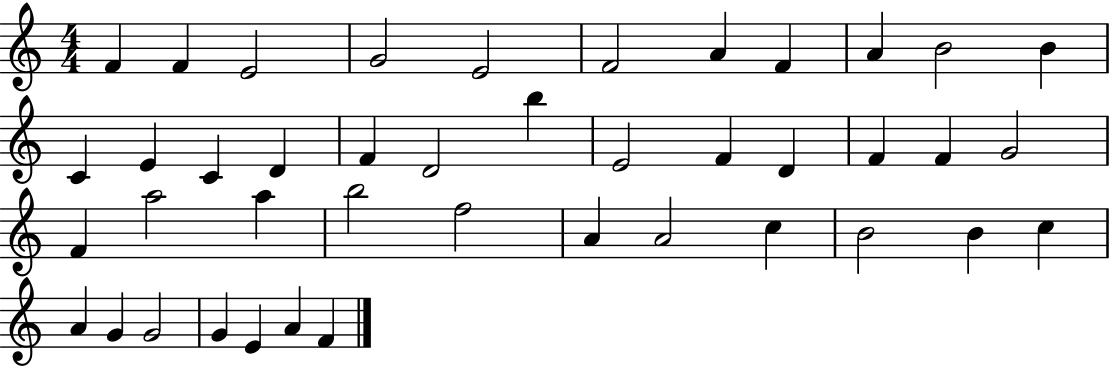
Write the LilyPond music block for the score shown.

{
  \clef treble
  \numericTimeSignature
  \time 4/4
  \key c \major
  f'4 f'4 e'2 | g'2 e'2 | f'2 a'4 f'4 | a'4 b'2 b'4 | \break c'4 e'4 c'4 d'4 | f'4 d'2 b''4 | e'2 f'4 d'4 | f'4 f'4 g'2 | \break f'4 a''2 a''4 | b''2 f''2 | a'4 a'2 c''4 | b'2 b'4 c''4 | \break a'4 g'4 g'2 | g'4 e'4 a'4 f'4 | \bar "|."
}